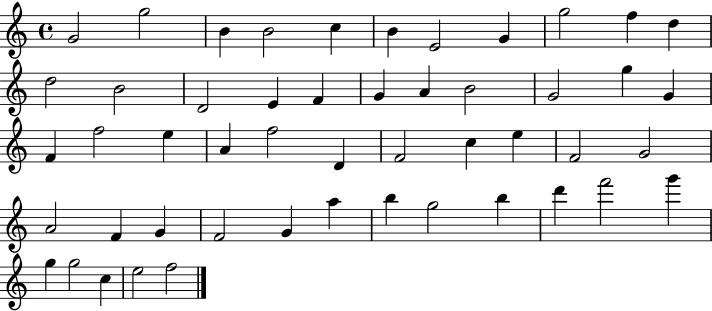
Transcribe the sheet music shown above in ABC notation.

X:1
T:
M:C
L:1/8
K:C
G4 g4 | B2 B4 c2 | B2 E4 G2 | g4 f2 d2 |
d4 B4 | D4 E2 F2 | G2 A2 B4 | G4 g2 G2 |
F2 f4 e2 | A2 f4 D2 | F4 c2 e2 | F4 G4 |
A4 F2 G2 | F4 G2 a2 | b2 g4 b2 | d'2 f'4 g'2 |
g2 g4 c2 | e4 f4 |]